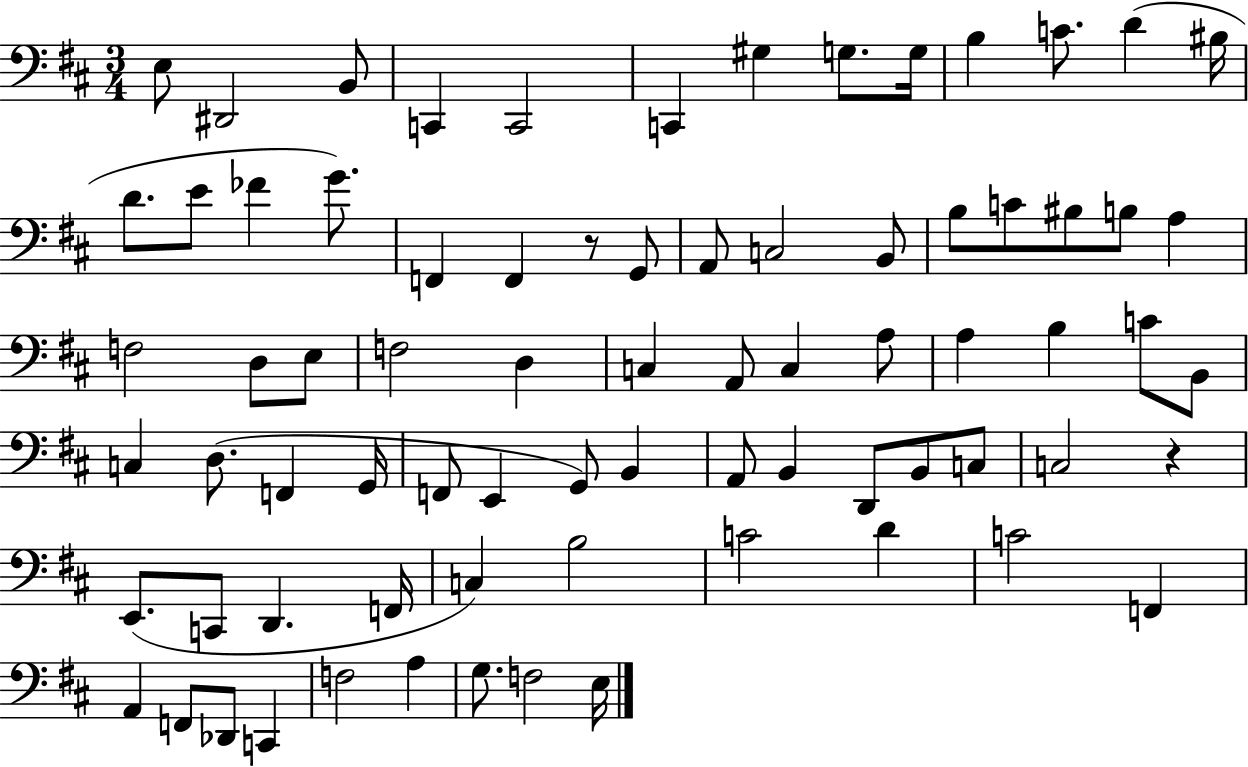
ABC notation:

X:1
T:
M:3/4
L:1/8
K:D clef=bass
E, ^D,,4 B,, | =C,,2 =C,,4 | =C,,2 ^G,2 =G,3/2 =G,/2 | B,2 =C3/2 (D2 ^B,/2 |
D3/2 E _F2 G3/2) | =F,,2 =F,,2 z G,, | A,, =C,4 B,, | B, =C ^B, =B, A,2 |
=F,4 D, E, | =F,4 D,2 | =C,2 A,, =C,2 A, | A,2 B,2 =C B,, |
=C,2 (D,3/2 =F,,2 G,,/2 | =F,, E,,2 G,,) B,,2 | A,, B,,2 D,, B,, =C, | =C,4 z2 |
(E,,3/2 =C,, D,,3 =F,,/2 | =C,2) B,4 | =C4 D2 | =C4 =F,,2 |
A,,2 =F,, _D,, =C,,2 | =F,4 A,2 | G,3/2 =F,4 E,/2 |]